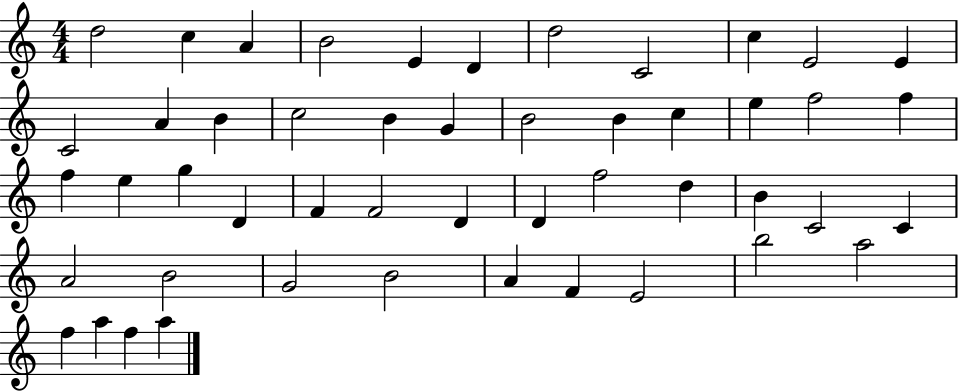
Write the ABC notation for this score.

X:1
T:
M:4/4
L:1/8
K:C
d4 c2 A2 | B4 E2 D2 | d4 C4 | c2 E4 E2 |
C4 A2 B2 | c4 B2 G2 | B4 B2 c2 | e2 f4 f2 |
f2 e2 g2 D2 | F2 F4 D2 | D2 f4 d2 | B2 C4 C2 |
A4 B4 | G4 B4 | A2 F2 E4 | b4 a4 |
f2 a2 f2 a2 |]